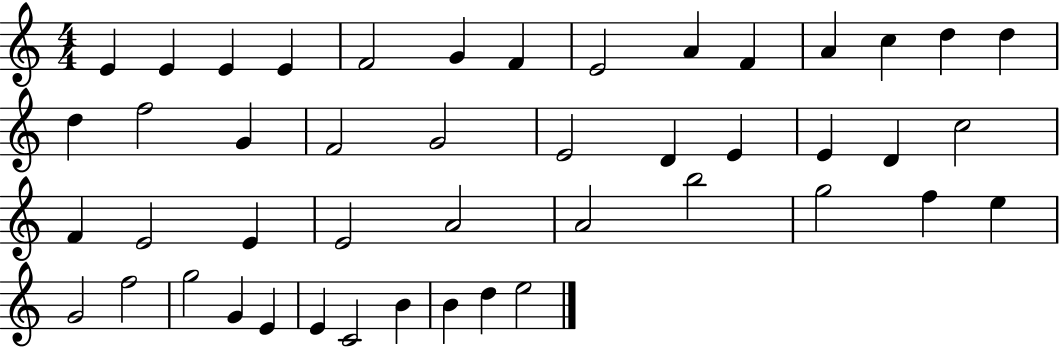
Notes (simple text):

E4/q E4/q E4/q E4/q F4/h G4/q F4/q E4/h A4/q F4/q A4/q C5/q D5/q D5/q D5/q F5/h G4/q F4/h G4/h E4/h D4/q E4/q E4/q D4/q C5/h F4/q E4/h E4/q E4/h A4/h A4/h B5/h G5/h F5/q E5/q G4/h F5/h G5/h G4/q E4/q E4/q C4/h B4/q B4/q D5/q E5/h